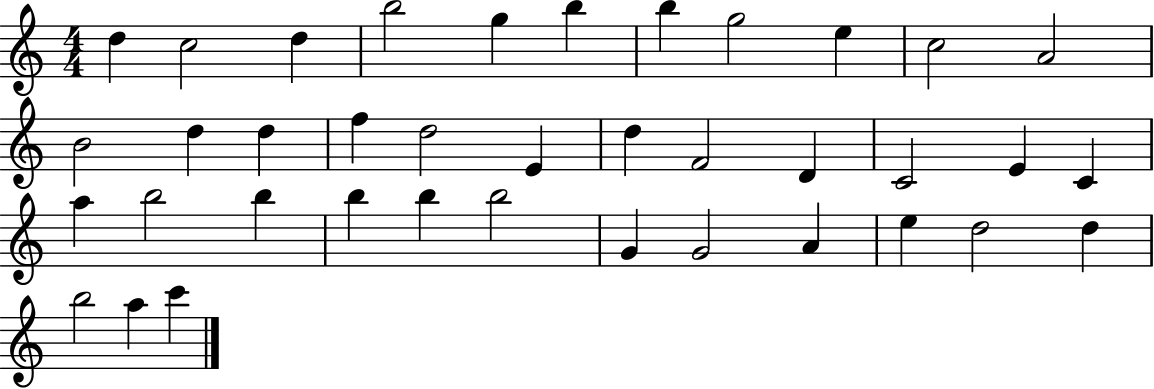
{
  \clef treble
  \numericTimeSignature
  \time 4/4
  \key c \major
  d''4 c''2 d''4 | b''2 g''4 b''4 | b''4 g''2 e''4 | c''2 a'2 | \break b'2 d''4 d''4 | f''4 d''2 e'4 | d''4 f'2 d'4 | c'2 e'4 c'4 | \break a''4 b''2 b''4 | b''4 b''4 b''2 | g'4 g'2 a'4 | e''4 d''2 d''4 | \break b''2 a''4 c'''4 | \bar "|."
}